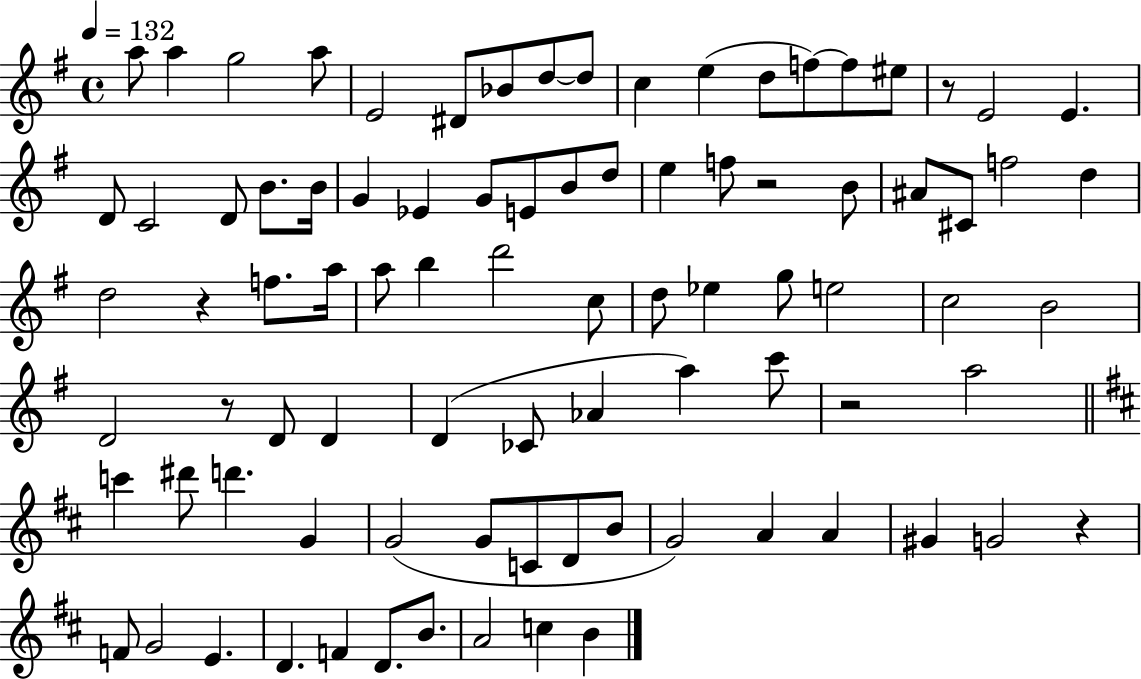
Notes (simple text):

A5/e A5/q G5/h A5/e E4/h D#4/e Bb4/e D5/e D5/e C5/q E5/q D5/e F5/e F5/e E#5/e R/e E4/h E4/q. D4/e C4/h D4/e B4/e. B4/s G4/q Eb4/q G4/e E4/e B4/e D5/e E5/q F5/e R/h B4/e A#4/e C#4/e F5/h D5/q D5/h R/q F5/e. A5/s A5/e B5/q D6/h C5/e D5/e Eb5/q G5/e E5/h C5/h B4/h D4/h R/e D4/e D4/q D4/q Cb4/e Ab4/q A5/q C6/e R/h A5/h C6/q D#6/e D6/q. G4/q G4/h G4/e C4/e D4/e B4/e G4/h A4/q A4/q G#4/q G4/h R/q F4/e G4/h E4/q. D4/q. F4/q D4/e. B4/e. A4/h C5/q B4/q